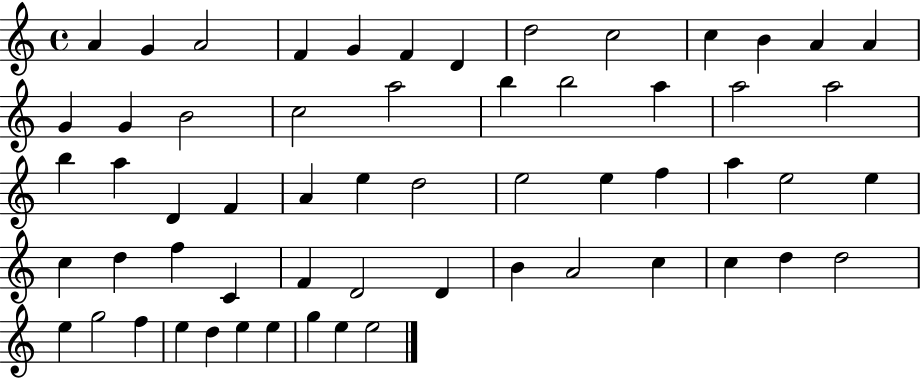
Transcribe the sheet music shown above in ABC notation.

X:1
T:
M:C
L:1/8
K:C
A2 G2 A4 | F2 G2 F2 D2 | d4 c4 | c2 B2 A2 A2 |
G2 G2 B4 | c4 a4 | b2 b4 a2 | a4 a4 |
b2 a2 D2 F2 | A2 e2 d4 | e4 e2 f2 | a2 e4 e2 |
c2 d2 f2 C2 | F2 D4 D2 | B2 A4 c2 | c2 d2 d4 |
e2 g4 f2 | e2 d2 e2 e2 | g2 e2 e4 |]